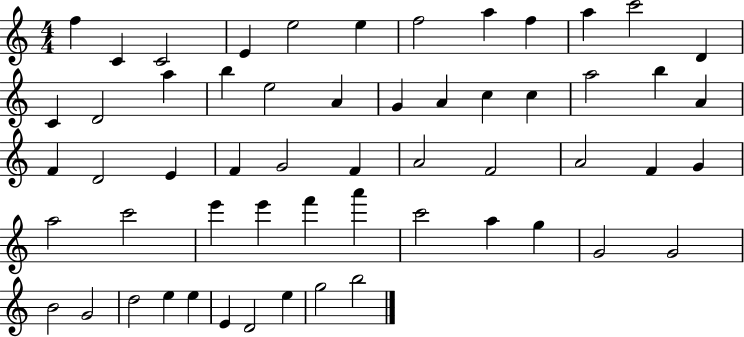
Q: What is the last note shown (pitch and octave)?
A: B5